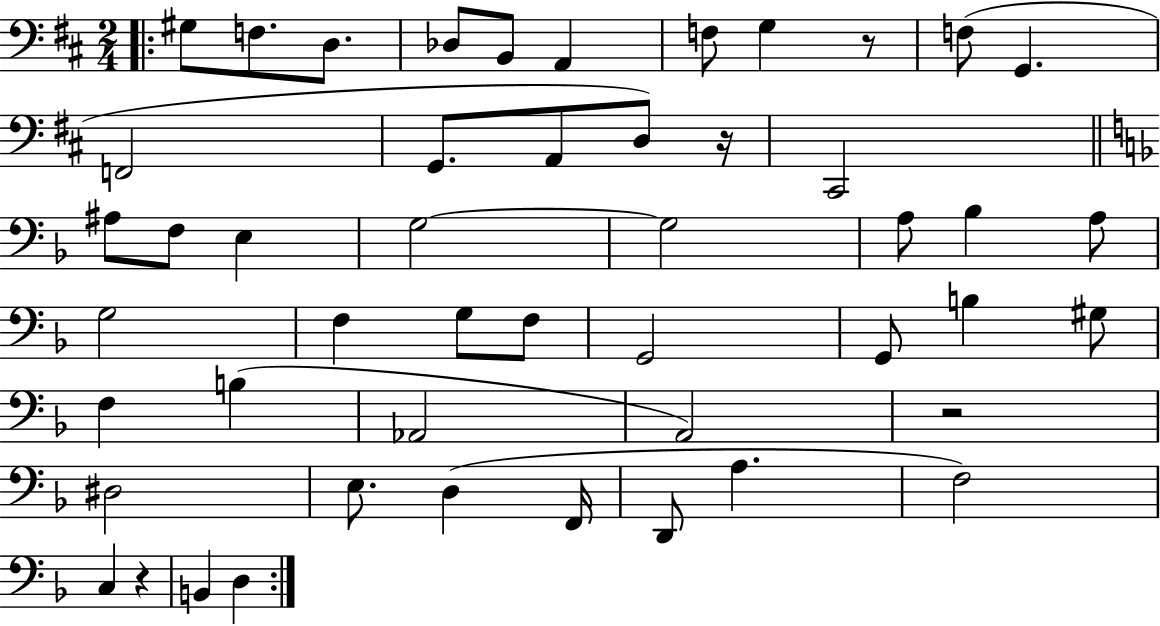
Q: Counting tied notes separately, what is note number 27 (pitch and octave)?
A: F3